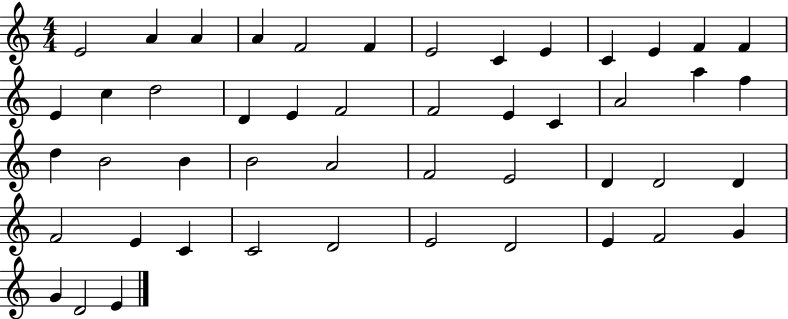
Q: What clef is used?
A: treble